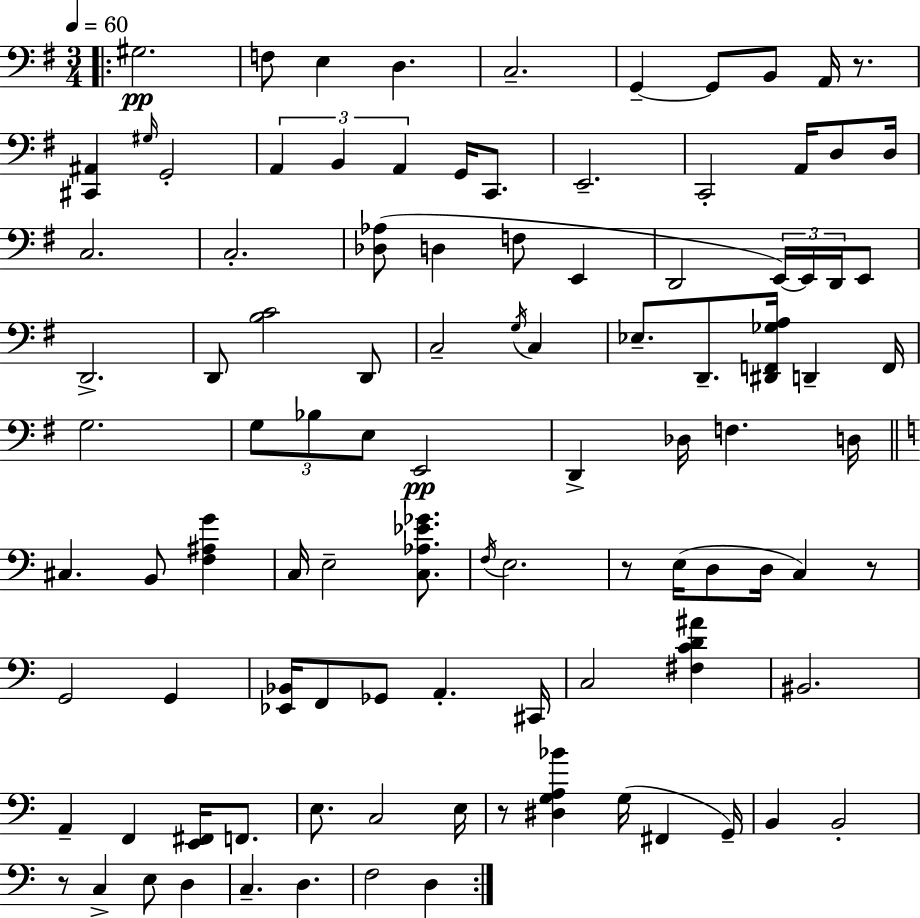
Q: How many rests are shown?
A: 5